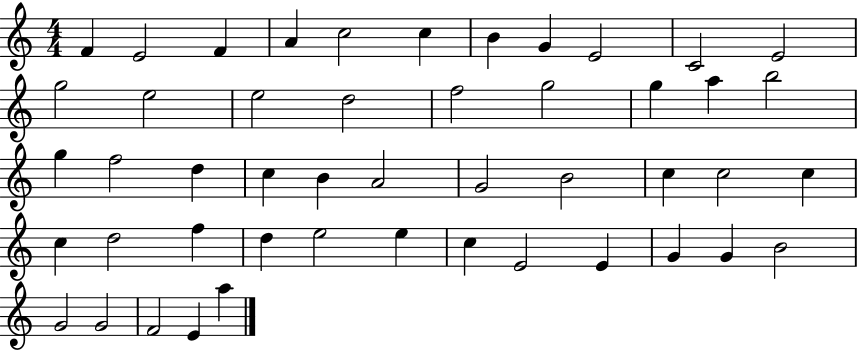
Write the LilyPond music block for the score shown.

{
  \clef treble
  \numericTimeSignature
  \time 4/4
  \key c \major
  f'4 e'2 f'4 | a'4 c''2 c''4 | b'4 g'4 e'2 | c'2 e'2 | \break g''2 e''2 | e''2 d''2 | f''2 g''2 | g''4 a''4 b''2 | \break g''4 f''2 d''4 | c''4 b'4 a'2 | g'2 b'2 | c''4 c''2 c''4 | \break c''4 d''2 f''4 | d''4 e''2 e''4 | c''4 e'2 e'4 | g'4 g'4 b'2 | \break g'2 g'2 | f'2 e'4 a''4 | \bar "|."
}